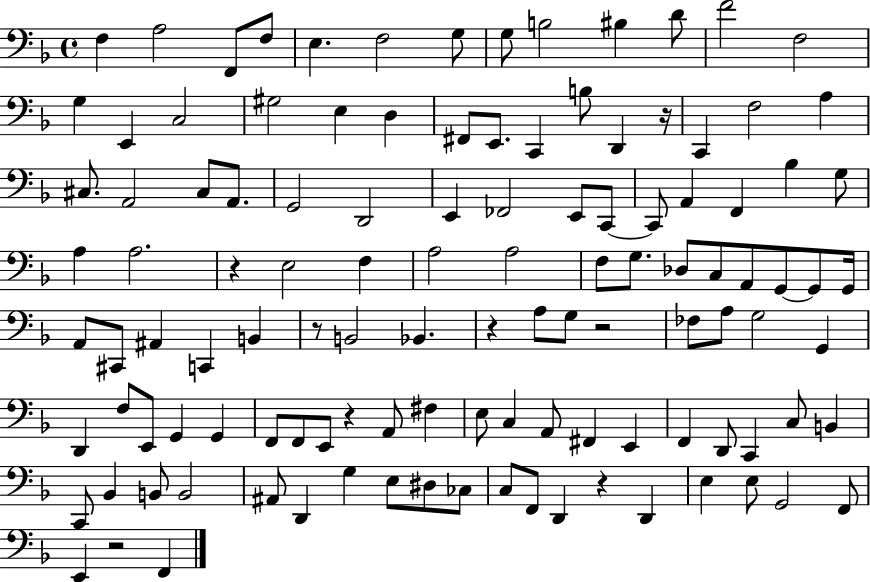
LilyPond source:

{
  \clef bass
  \time 4/4
  \defaultTimeSignature
  \key f \major
  f4 a2 f,8 f8 | e4. f2 g8 | g8 b2 bis4 d'8 | f'2 f2 | \break g4 e,4 c2 | gis2 e4 d4 | fis,8 e,8. c,4 b8 d,4 r16 | c,4 f2 a4 | \break cis8. a,2 cis8 a,8. | g,2 d,2 | e,4 fes,2 e,8 c,8~ | c,8 a,4 f,4 bes4 g8 | \break a4 a2. | r4 e2 f4 | a2 a2 | f8 g8. des8 c8 a,8 g,8~ g,8 g,16 | \break a,8 cis,8 ais,4 c,4 b,4 | r8 b,2 bes,4. | r4 a8 g8 r2 | fes8 a8 g2 g,4 | \break d,4 f8 e,8 g,4 g,4 | f,8 f,8 e,8 r4 a,8 fis4 | e8 c4 a,8 fis,4 e,4 | f,4 d,8 c,4 c8 b,4 | \break c,8 bes,4 b,8 b,2 | ais,8 d,4 g4 e8 dis8 ces8 | c8 f,8 d,4 r4 d,4 | e4 e8 g,2 f,8 | \break e,4 r2 f,4 | \bar "|."
}